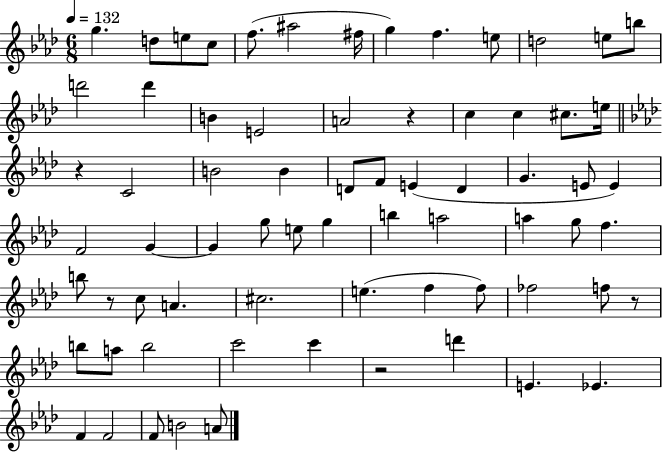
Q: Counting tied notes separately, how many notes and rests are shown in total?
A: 70